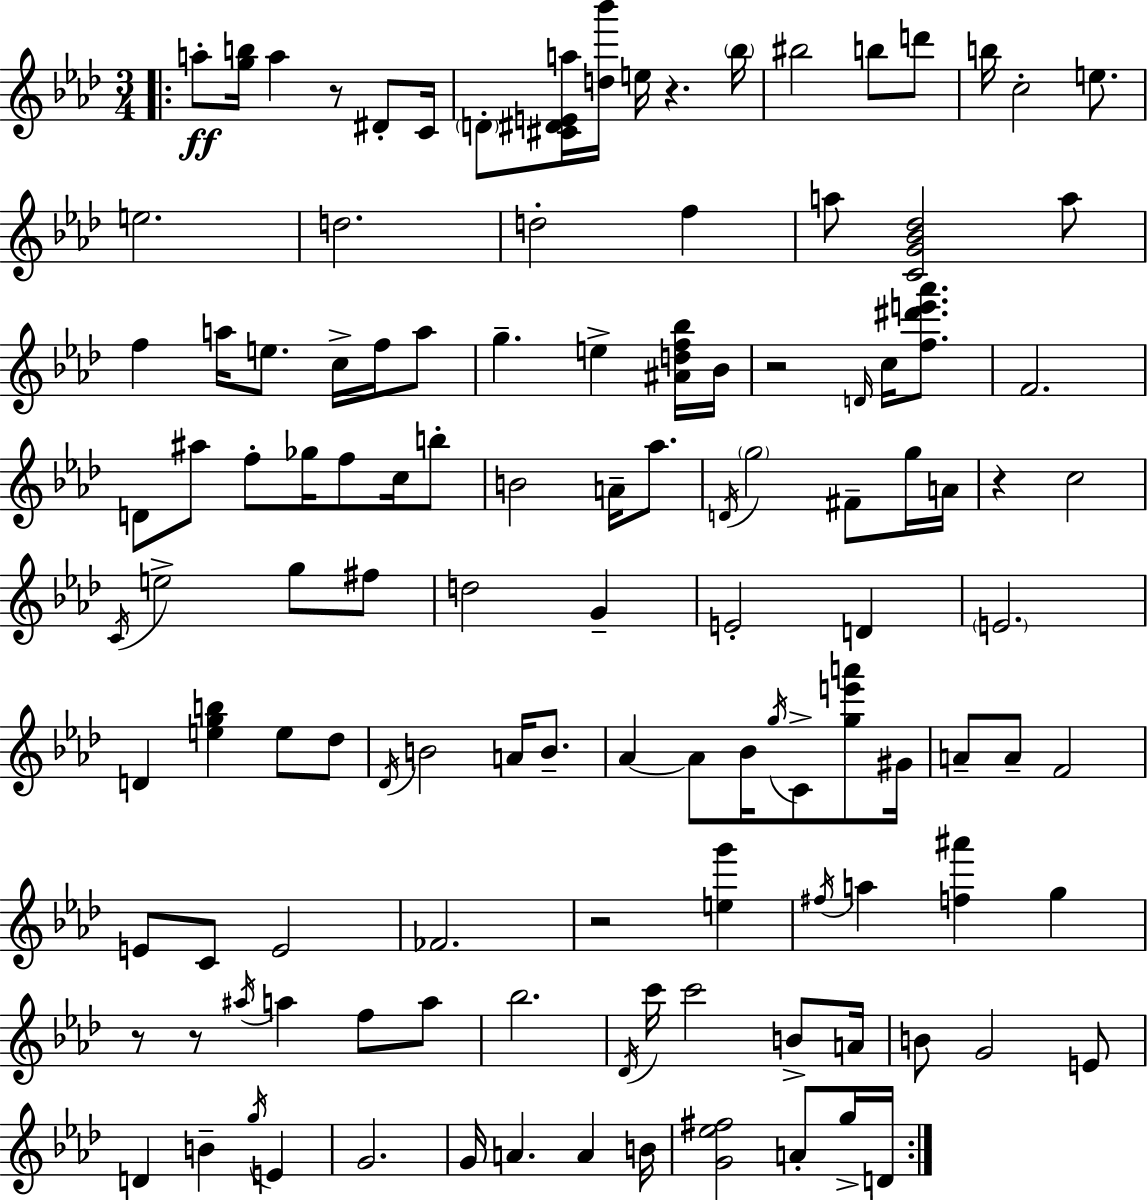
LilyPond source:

{
  \clef treble
  \numericTimeSignature
  \time 3/4
  \key f \minor
  \repeat volta 2 { \bar ".|:" a''8-.\ff <g'' b''>16 a''4 r8 dis'8-. c'16 | \parenthesize d'8-. <cis' dis' e' a''>16 <d'' bes'''>16 e''16 r4. \parenthesize bes''16 | bis''2 b''8 d'''8 | b''16 c''2-. e''8. | \break e''2. | d''2. | d''2-. f''4 | a''8 <c' g' bes' des''>2 a''8 | \break f''4 a''16 e''8. c''16-> f''16 a''8 | g''4.-- e''4-> <ais' d'' f'' bes''>16 bes'16 | r2 \grace { d'16 } c''16 <f'' dis''' e''' aes'''>8. | f'2. | \break d'8 ais''8 f''8-. ges''16 f''8 c''16 b''8-. | b'2 a'16-- aes''8. | \acciaccatura { d'16 } \parenthesize g''2 fis'8-- g''16 a'16 | r4 c''2 | \break \acciaccatura { c'16 } e''2-> g''8 fis''8 | d''2 g'4-- | e'2-. d'4 | \parenthesize e'2. | \break d'4 <e'' g'' b''>4 e''8 des''8 | \acciaccatura { des'16 } b'2 a'16 b'8.-- | aes'4~ aes'8 bes'16 \acciaccatura { g''16 } c'8-> <g'' e''' a'''>8 gis'16 | a'8-- a'8-- f'2 | \break e'8 c'8 e'2 | fes'2. | r2 <e'' g'''>4 | \acciaccatura { fis''16 } a''4 <f'' ais'''>4 g''4 | \break r8 r8 \acciaccatura { ais''16 } a''4 f''8 a''8 | bes''2. | \acciaccatura { des'16 } c'''16 c'''2 b'8-> a'16 | b'8 g'2 e'8 | \break d'4 b'4-- \acciaccatura { g''16 } e'4 | g'2. | g'16 a'4. a'4 b'16 | <g' ees'' fis''>2 a'8-. g''16-> d'16 | \break }
}